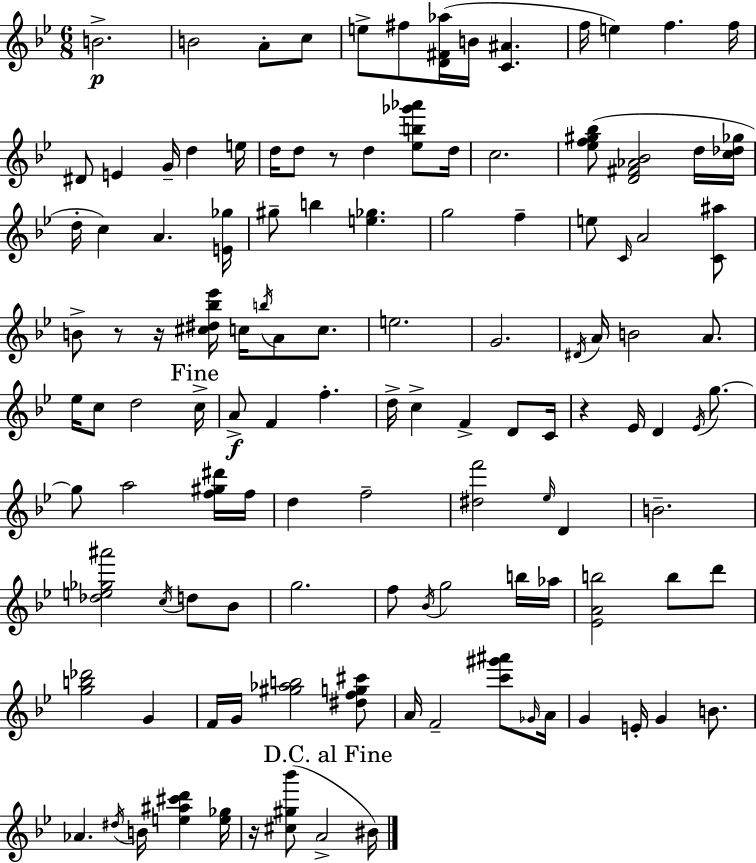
{
  \clef treble
  \numericTimeSignature
  \time 6/8
  \key g \minor
  b'2.->\p | b'2 a'8-. c''8 | e''8-> fis''8 <d' fis' aes''>16( b'16 <c' ais'>4. | f''16 e''4) f''4. f''16 | \break dis'8 e'4 g'16-- d''4 e''16 | d''16 d''8 r8 d''4 <ees'' b'' ges''' aes'''>8 d''16 | c''2. | <ees'' f'' gis'' bes''>8( <d' fis' aes' bes'>2 d''16 <c'' des'' ges''>16 | \break d''16-. c''4) a'4. <e' ges''>16 | gis''8-- b''4 <e'' ges''>4. | g''2 f''4-- | e''8 \grace { c'16 } a'2 <c' ais''>8 | \break b'8-> r8 r16 <cis'' dis'' bes'' ees'''>16 c''16 \acciaccatura { b''16 } a'8 c''8. | e''2. | g'2. | \acciaccatura { dis'16 } a'16 b'2 a'8. | \break ees''16 c''8 d''2 c''16-> | \once \override Score.RehearsalMark.break-visibility = #begin-of-line-invisible \once \override Score.RehearsalMark.self-alignment-X = #RIGHT \mark "Fine" a'8->\f f'4 f''4.-. | d''16-> c''4-> f'4-> d'8 c'16 | r4 ees'16 d'4 \acciaccatura { ees'16 } g''8.~ | \break g''8 a''2 <f'' gis'' dis'''>16 f''16 | d''4 f''2-- | <dis'' f'''>2 \grace { ees''16 } d'4 | b'2.-- | \break <des'' e'' ges'' ais'''>2 \acciaccatura { c''16 } d''8 bes'8 | g''2. | f''8 \acciaccatura { bes'16 } g''2 b''16 aes''16 | <ees' a' b''>2 b''8 d'''8 | \break <g'' b'' des'''>2 g'4 | f'16 g'16 <gis'' aes'' b''>2 <dis'' f'' g'' cis'''>8 | a'16 f'2-- <c''' gis''' ais'''>8 \grace { ges'16 } a'16 | g'4 e'16-. g'4 b'8. | \break aes'4. \acciaccatura { dis''16 } b'16 <e'' ais'' cis''' d'''>4 <e'' ges''>16 | r16 <cis'' gis'' bes'''>8( a'2-> bis'16) | \once \override Score.RehearsalMark.break-visibility = #begin-of-line-invisible \once \override Score.RehearsalMark.self-alignment-X = #RIGHT \mark "D.C. al Fine" \bar "|."
}